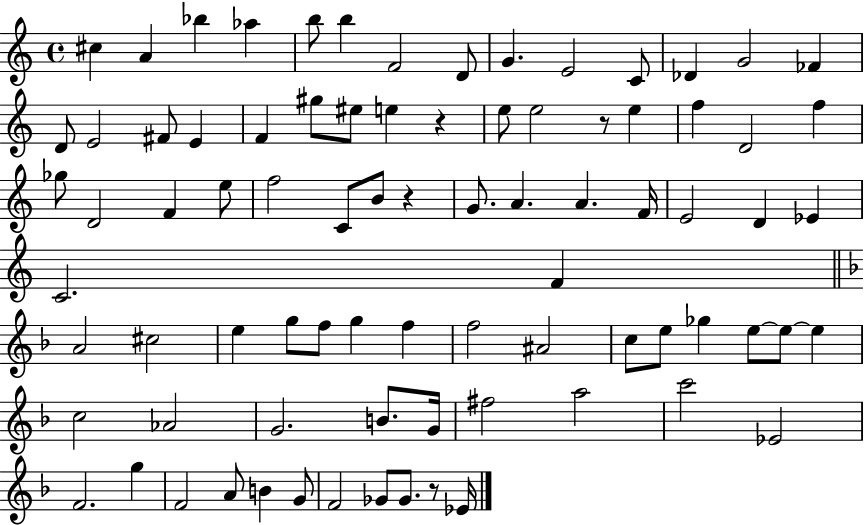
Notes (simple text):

C#5/q A4/q Bb5/q Ab5/q B5/e B5/q F4/h D4/e G4/q. E4/h C4/e Db4/q G4/h Fb4/q D4/e E4/h F#4/e E4/q F4/q G#5/e E#5/e E5/q R/q E5/e E5/h R/e E5/q F5/q D4/h F5/q Gb5/e D4/h F4/q E5/e F5/h C4/e B4/e R/q G4/e. A4/q. A4/q. F4/s E4/h D4/q Eb4/q C4/h. F4/q A4/h C#5/h E5/q G5/e F5/e G5/q F5/q F5/h A#4/h C5/e E5/e Gb5/q E5/e E5/e E5/q C5/h Ab4/h G4/h. B4/e. G4/s F#5/h A5/h C6/h Eb4/h F4/h. G5/q F4/h A4/e B4/q G4/e F4/h Gb4/e Gb4/e. R/e Eb4/s